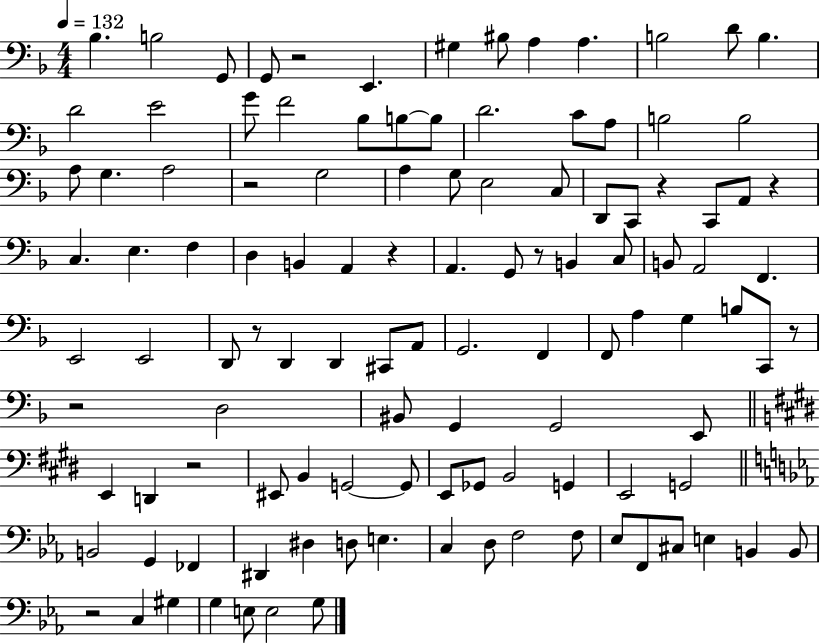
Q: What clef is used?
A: bass